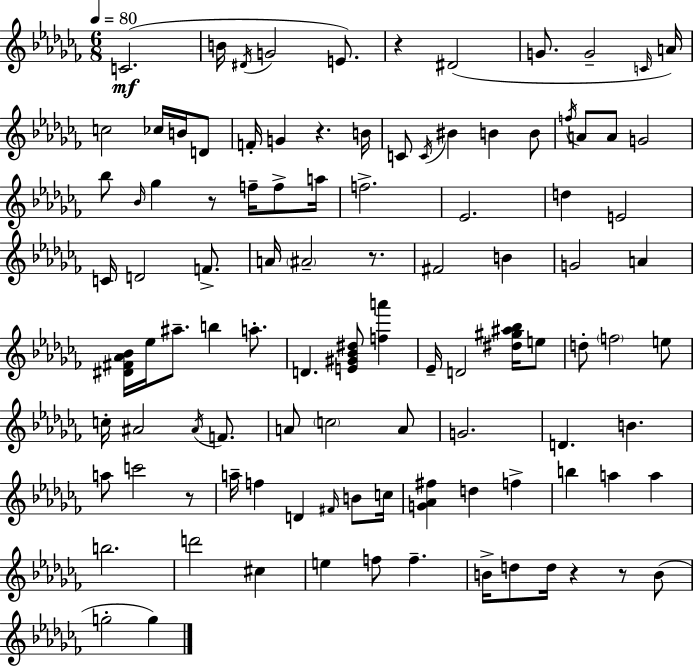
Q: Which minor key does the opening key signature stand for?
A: Ab minor